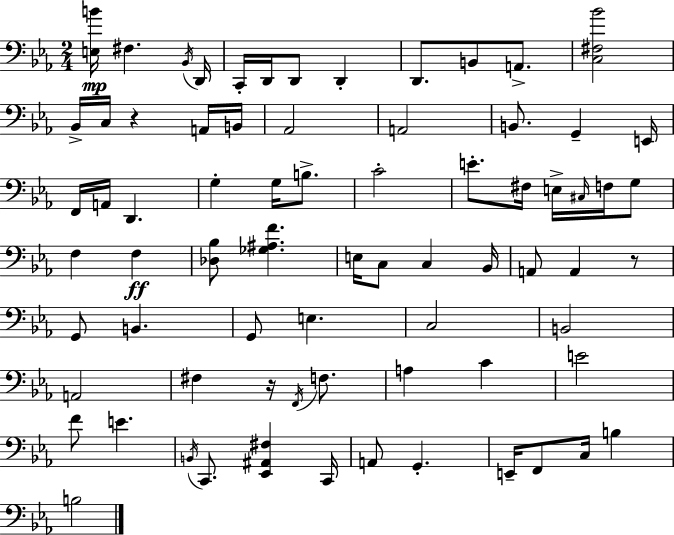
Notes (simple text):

[E3,B4]/s F#3/q. {Bb2/s} D2/s C2/s D2/s D2/e D2/q D2/e. B2/e A2/e. [C3,F#3,Bb4]/h Bb2/s C3/s R/q A2/s B2/s Ab2/h A2/h B2/e. G2/q E2/s F2/s A2/s D2/q. G3/q G3/s B3/e. C4/h E4/e. F#3/s E3/s {C#3/s} F3/s G3/e F3/q F3/q [Db3,Bb3]/e [Gb3,A#3,F4]/q. E3/s C3/e C3/q Bb2/s A2/e A2/q R/e G2/e B2/q. G2/e E3/q. C3/h B2/h A2/h F#3/q R/s {F2/s} F3/e. A3/q C4/q E4/h F4/e E4/q. {B2/s} C2/e. [Eb2,A#2,F#3]/q C2/s A2/e G2/q. E2/s F2/e C3/s B3/q B3/h